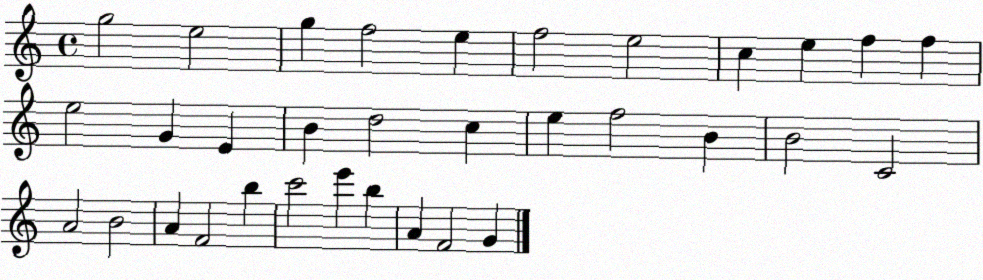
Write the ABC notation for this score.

X:1
T:
M:C
L:1/8
K:C
g4 e4 | g2 f4 e2 | f4 e4 | c2 e2 f2 f2 |
e4 G2 E2 | B2 d4 c2 | e2 f4 B2 | B4 C4 |
A4 B4 | A2 F4 b2 | c'4 e'2 b2 | A2 F4 G2 |]